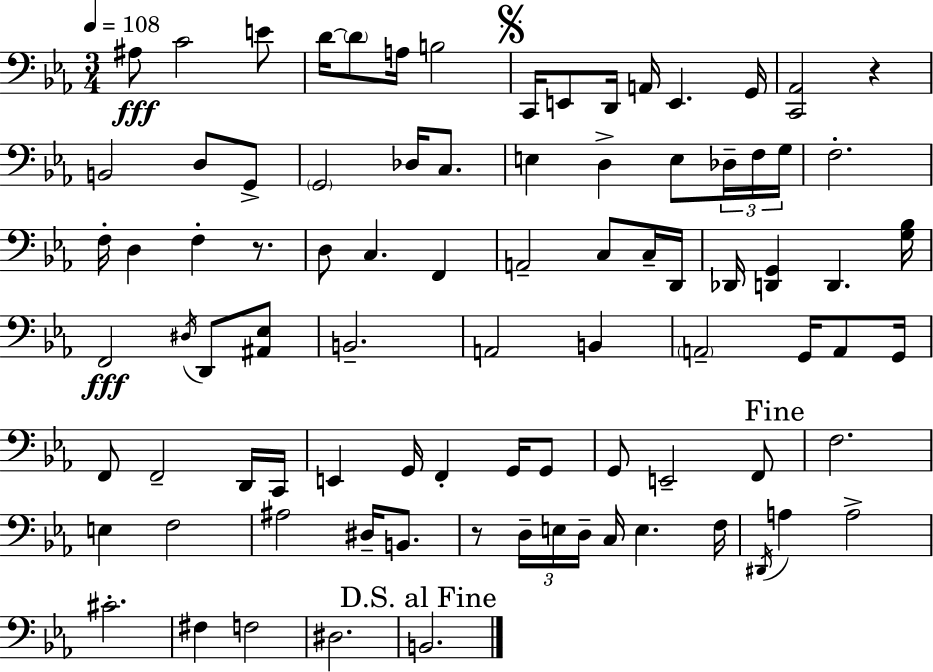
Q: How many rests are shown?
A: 3